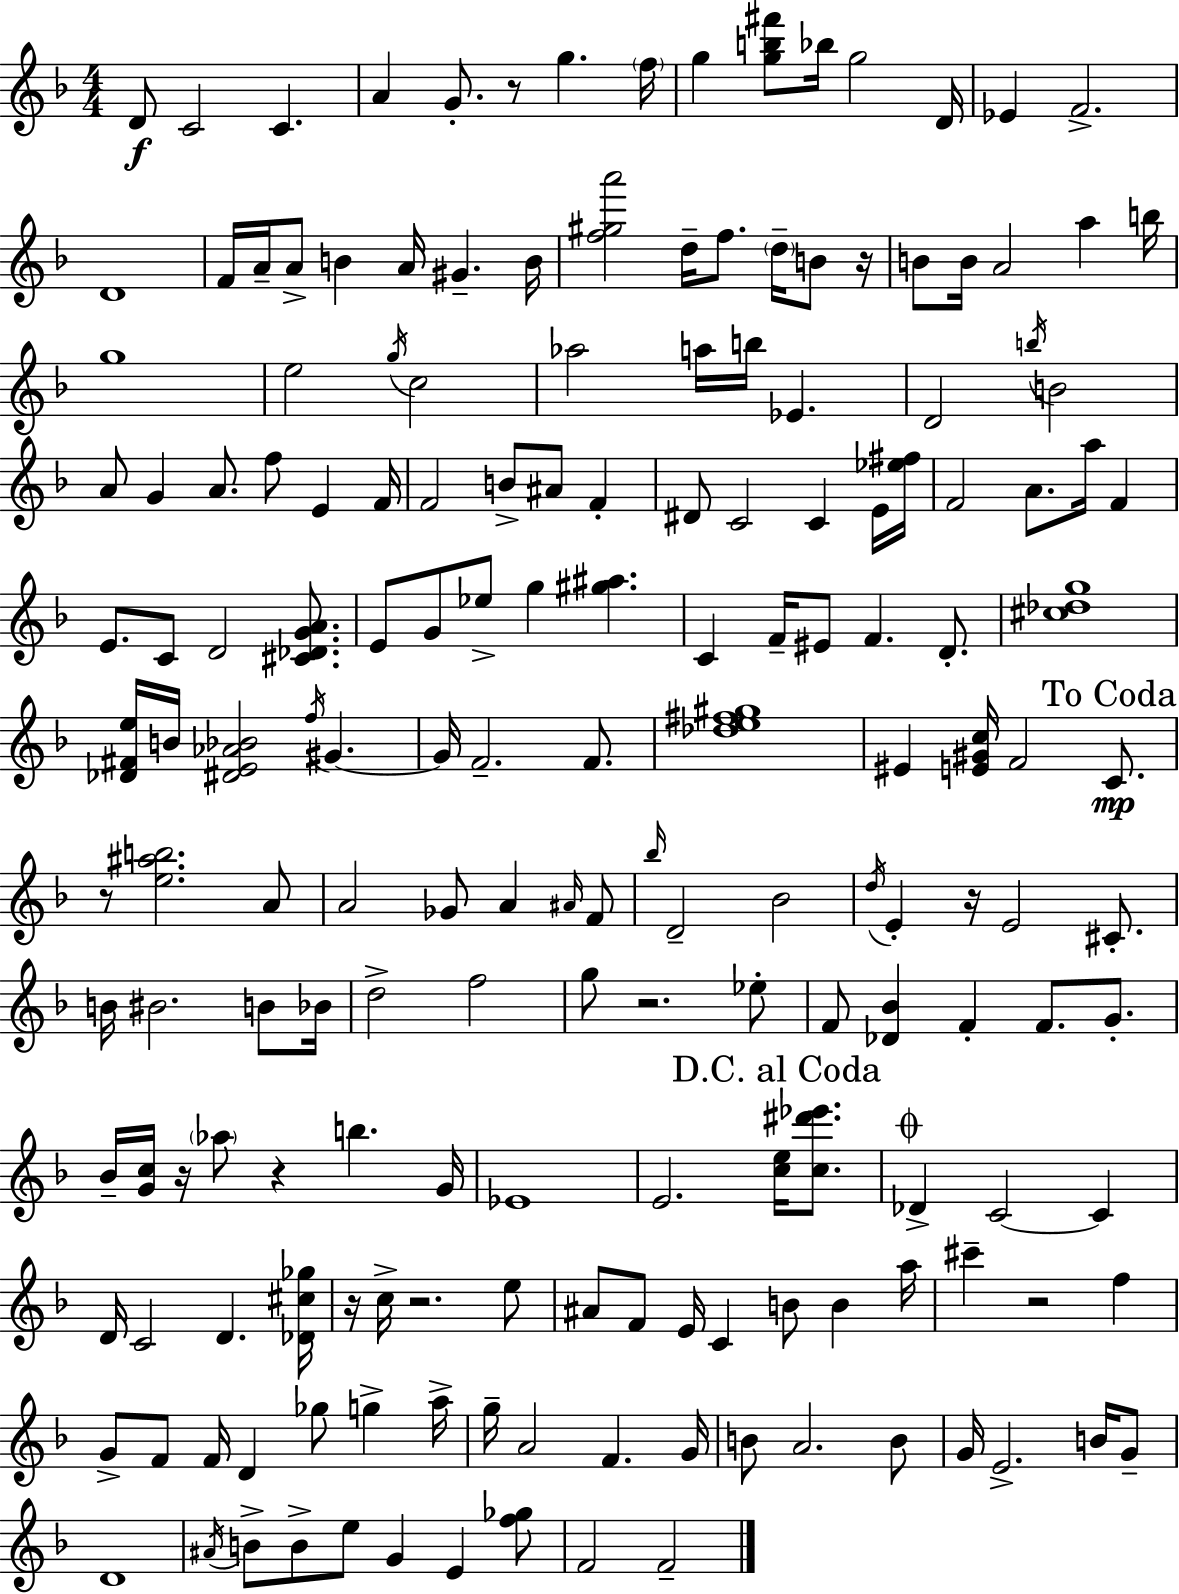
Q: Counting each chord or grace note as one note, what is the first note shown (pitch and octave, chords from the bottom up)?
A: D4